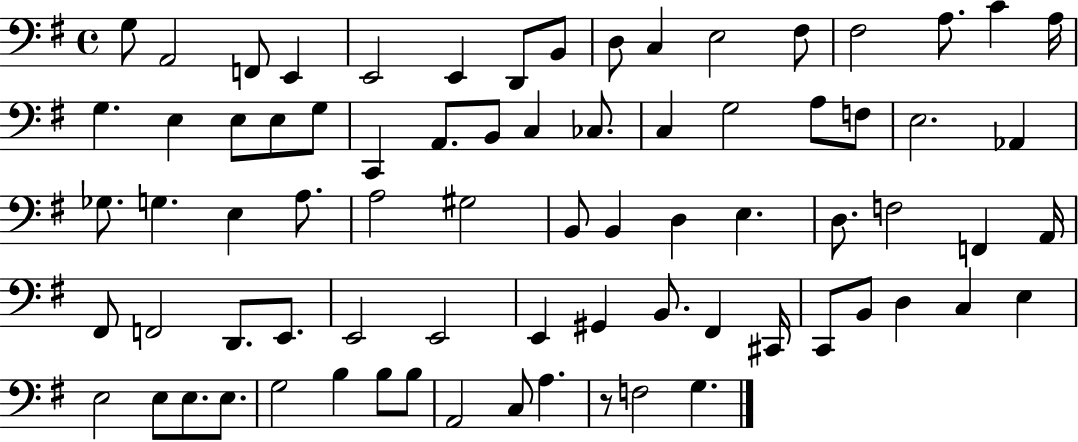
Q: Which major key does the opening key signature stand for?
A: G major